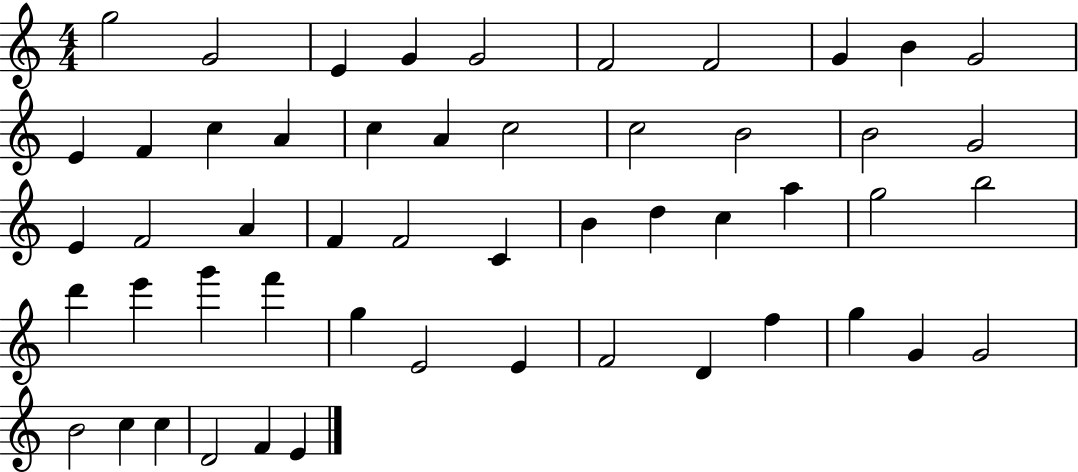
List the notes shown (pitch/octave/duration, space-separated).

G5/h G4/h E4/q G4/q G4/h F4/h F4/h G4/q B4/q G4/h E4/q F4/q C5/q A4/q C5/q A4/q C5/h C5/h B4/h B4/h G4/h E4/q F4/h A4/q F4/q F4/h C4/q B4/q D5/q C5/q A5/q G5/h B5/h D6/q E6/q G6/q F6/q G5/q E4/h E4/q F4/h D4/q F5/q G5/q G4/q G4/h B4/h C5/q C5/q D4/h F4/q E4/q